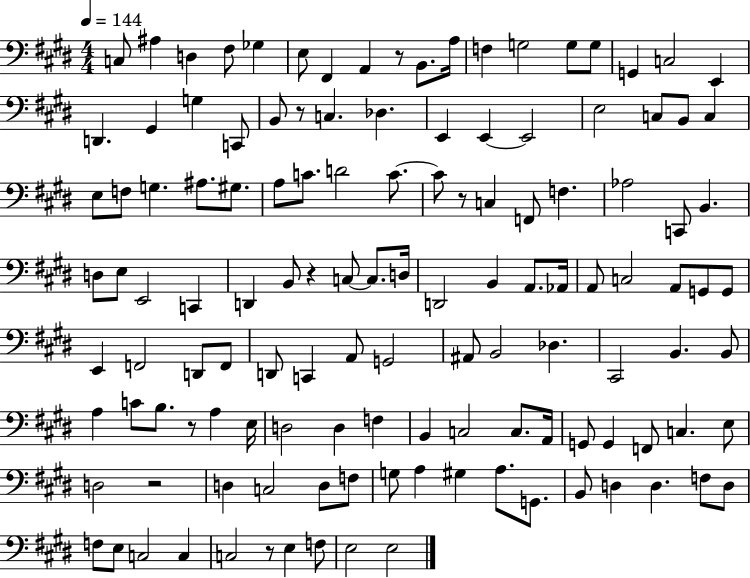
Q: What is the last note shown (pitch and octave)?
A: E3